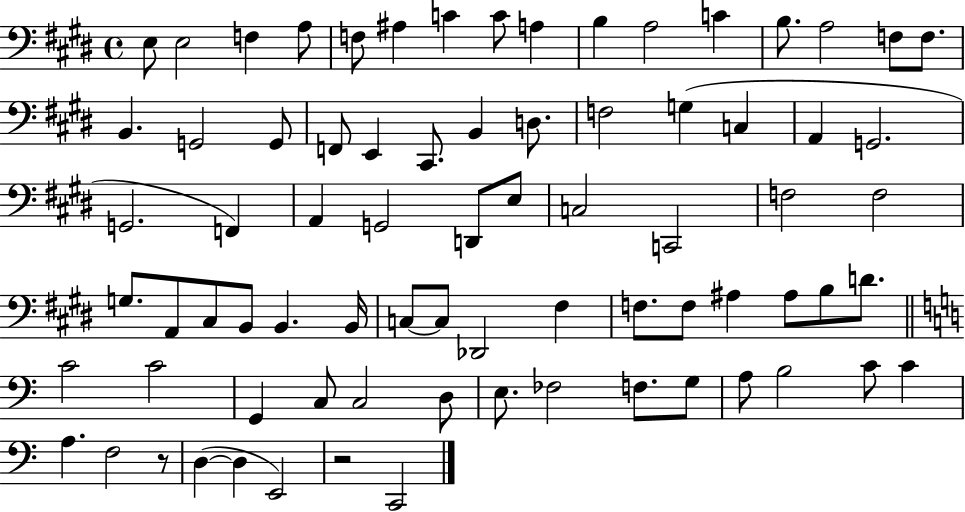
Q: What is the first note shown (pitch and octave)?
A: E3